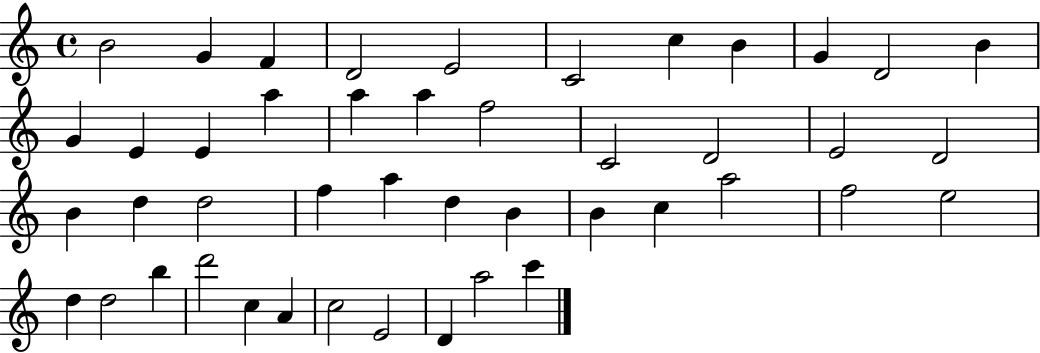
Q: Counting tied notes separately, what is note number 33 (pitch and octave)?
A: F5